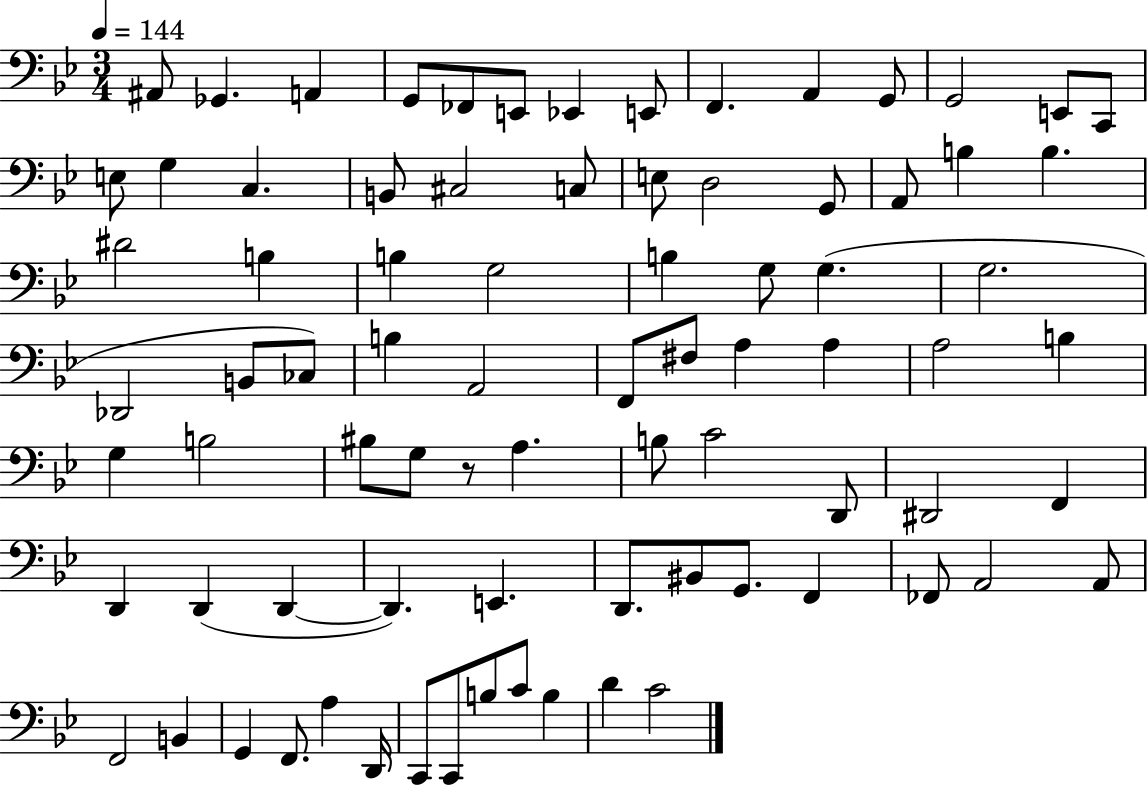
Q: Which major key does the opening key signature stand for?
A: Bb major